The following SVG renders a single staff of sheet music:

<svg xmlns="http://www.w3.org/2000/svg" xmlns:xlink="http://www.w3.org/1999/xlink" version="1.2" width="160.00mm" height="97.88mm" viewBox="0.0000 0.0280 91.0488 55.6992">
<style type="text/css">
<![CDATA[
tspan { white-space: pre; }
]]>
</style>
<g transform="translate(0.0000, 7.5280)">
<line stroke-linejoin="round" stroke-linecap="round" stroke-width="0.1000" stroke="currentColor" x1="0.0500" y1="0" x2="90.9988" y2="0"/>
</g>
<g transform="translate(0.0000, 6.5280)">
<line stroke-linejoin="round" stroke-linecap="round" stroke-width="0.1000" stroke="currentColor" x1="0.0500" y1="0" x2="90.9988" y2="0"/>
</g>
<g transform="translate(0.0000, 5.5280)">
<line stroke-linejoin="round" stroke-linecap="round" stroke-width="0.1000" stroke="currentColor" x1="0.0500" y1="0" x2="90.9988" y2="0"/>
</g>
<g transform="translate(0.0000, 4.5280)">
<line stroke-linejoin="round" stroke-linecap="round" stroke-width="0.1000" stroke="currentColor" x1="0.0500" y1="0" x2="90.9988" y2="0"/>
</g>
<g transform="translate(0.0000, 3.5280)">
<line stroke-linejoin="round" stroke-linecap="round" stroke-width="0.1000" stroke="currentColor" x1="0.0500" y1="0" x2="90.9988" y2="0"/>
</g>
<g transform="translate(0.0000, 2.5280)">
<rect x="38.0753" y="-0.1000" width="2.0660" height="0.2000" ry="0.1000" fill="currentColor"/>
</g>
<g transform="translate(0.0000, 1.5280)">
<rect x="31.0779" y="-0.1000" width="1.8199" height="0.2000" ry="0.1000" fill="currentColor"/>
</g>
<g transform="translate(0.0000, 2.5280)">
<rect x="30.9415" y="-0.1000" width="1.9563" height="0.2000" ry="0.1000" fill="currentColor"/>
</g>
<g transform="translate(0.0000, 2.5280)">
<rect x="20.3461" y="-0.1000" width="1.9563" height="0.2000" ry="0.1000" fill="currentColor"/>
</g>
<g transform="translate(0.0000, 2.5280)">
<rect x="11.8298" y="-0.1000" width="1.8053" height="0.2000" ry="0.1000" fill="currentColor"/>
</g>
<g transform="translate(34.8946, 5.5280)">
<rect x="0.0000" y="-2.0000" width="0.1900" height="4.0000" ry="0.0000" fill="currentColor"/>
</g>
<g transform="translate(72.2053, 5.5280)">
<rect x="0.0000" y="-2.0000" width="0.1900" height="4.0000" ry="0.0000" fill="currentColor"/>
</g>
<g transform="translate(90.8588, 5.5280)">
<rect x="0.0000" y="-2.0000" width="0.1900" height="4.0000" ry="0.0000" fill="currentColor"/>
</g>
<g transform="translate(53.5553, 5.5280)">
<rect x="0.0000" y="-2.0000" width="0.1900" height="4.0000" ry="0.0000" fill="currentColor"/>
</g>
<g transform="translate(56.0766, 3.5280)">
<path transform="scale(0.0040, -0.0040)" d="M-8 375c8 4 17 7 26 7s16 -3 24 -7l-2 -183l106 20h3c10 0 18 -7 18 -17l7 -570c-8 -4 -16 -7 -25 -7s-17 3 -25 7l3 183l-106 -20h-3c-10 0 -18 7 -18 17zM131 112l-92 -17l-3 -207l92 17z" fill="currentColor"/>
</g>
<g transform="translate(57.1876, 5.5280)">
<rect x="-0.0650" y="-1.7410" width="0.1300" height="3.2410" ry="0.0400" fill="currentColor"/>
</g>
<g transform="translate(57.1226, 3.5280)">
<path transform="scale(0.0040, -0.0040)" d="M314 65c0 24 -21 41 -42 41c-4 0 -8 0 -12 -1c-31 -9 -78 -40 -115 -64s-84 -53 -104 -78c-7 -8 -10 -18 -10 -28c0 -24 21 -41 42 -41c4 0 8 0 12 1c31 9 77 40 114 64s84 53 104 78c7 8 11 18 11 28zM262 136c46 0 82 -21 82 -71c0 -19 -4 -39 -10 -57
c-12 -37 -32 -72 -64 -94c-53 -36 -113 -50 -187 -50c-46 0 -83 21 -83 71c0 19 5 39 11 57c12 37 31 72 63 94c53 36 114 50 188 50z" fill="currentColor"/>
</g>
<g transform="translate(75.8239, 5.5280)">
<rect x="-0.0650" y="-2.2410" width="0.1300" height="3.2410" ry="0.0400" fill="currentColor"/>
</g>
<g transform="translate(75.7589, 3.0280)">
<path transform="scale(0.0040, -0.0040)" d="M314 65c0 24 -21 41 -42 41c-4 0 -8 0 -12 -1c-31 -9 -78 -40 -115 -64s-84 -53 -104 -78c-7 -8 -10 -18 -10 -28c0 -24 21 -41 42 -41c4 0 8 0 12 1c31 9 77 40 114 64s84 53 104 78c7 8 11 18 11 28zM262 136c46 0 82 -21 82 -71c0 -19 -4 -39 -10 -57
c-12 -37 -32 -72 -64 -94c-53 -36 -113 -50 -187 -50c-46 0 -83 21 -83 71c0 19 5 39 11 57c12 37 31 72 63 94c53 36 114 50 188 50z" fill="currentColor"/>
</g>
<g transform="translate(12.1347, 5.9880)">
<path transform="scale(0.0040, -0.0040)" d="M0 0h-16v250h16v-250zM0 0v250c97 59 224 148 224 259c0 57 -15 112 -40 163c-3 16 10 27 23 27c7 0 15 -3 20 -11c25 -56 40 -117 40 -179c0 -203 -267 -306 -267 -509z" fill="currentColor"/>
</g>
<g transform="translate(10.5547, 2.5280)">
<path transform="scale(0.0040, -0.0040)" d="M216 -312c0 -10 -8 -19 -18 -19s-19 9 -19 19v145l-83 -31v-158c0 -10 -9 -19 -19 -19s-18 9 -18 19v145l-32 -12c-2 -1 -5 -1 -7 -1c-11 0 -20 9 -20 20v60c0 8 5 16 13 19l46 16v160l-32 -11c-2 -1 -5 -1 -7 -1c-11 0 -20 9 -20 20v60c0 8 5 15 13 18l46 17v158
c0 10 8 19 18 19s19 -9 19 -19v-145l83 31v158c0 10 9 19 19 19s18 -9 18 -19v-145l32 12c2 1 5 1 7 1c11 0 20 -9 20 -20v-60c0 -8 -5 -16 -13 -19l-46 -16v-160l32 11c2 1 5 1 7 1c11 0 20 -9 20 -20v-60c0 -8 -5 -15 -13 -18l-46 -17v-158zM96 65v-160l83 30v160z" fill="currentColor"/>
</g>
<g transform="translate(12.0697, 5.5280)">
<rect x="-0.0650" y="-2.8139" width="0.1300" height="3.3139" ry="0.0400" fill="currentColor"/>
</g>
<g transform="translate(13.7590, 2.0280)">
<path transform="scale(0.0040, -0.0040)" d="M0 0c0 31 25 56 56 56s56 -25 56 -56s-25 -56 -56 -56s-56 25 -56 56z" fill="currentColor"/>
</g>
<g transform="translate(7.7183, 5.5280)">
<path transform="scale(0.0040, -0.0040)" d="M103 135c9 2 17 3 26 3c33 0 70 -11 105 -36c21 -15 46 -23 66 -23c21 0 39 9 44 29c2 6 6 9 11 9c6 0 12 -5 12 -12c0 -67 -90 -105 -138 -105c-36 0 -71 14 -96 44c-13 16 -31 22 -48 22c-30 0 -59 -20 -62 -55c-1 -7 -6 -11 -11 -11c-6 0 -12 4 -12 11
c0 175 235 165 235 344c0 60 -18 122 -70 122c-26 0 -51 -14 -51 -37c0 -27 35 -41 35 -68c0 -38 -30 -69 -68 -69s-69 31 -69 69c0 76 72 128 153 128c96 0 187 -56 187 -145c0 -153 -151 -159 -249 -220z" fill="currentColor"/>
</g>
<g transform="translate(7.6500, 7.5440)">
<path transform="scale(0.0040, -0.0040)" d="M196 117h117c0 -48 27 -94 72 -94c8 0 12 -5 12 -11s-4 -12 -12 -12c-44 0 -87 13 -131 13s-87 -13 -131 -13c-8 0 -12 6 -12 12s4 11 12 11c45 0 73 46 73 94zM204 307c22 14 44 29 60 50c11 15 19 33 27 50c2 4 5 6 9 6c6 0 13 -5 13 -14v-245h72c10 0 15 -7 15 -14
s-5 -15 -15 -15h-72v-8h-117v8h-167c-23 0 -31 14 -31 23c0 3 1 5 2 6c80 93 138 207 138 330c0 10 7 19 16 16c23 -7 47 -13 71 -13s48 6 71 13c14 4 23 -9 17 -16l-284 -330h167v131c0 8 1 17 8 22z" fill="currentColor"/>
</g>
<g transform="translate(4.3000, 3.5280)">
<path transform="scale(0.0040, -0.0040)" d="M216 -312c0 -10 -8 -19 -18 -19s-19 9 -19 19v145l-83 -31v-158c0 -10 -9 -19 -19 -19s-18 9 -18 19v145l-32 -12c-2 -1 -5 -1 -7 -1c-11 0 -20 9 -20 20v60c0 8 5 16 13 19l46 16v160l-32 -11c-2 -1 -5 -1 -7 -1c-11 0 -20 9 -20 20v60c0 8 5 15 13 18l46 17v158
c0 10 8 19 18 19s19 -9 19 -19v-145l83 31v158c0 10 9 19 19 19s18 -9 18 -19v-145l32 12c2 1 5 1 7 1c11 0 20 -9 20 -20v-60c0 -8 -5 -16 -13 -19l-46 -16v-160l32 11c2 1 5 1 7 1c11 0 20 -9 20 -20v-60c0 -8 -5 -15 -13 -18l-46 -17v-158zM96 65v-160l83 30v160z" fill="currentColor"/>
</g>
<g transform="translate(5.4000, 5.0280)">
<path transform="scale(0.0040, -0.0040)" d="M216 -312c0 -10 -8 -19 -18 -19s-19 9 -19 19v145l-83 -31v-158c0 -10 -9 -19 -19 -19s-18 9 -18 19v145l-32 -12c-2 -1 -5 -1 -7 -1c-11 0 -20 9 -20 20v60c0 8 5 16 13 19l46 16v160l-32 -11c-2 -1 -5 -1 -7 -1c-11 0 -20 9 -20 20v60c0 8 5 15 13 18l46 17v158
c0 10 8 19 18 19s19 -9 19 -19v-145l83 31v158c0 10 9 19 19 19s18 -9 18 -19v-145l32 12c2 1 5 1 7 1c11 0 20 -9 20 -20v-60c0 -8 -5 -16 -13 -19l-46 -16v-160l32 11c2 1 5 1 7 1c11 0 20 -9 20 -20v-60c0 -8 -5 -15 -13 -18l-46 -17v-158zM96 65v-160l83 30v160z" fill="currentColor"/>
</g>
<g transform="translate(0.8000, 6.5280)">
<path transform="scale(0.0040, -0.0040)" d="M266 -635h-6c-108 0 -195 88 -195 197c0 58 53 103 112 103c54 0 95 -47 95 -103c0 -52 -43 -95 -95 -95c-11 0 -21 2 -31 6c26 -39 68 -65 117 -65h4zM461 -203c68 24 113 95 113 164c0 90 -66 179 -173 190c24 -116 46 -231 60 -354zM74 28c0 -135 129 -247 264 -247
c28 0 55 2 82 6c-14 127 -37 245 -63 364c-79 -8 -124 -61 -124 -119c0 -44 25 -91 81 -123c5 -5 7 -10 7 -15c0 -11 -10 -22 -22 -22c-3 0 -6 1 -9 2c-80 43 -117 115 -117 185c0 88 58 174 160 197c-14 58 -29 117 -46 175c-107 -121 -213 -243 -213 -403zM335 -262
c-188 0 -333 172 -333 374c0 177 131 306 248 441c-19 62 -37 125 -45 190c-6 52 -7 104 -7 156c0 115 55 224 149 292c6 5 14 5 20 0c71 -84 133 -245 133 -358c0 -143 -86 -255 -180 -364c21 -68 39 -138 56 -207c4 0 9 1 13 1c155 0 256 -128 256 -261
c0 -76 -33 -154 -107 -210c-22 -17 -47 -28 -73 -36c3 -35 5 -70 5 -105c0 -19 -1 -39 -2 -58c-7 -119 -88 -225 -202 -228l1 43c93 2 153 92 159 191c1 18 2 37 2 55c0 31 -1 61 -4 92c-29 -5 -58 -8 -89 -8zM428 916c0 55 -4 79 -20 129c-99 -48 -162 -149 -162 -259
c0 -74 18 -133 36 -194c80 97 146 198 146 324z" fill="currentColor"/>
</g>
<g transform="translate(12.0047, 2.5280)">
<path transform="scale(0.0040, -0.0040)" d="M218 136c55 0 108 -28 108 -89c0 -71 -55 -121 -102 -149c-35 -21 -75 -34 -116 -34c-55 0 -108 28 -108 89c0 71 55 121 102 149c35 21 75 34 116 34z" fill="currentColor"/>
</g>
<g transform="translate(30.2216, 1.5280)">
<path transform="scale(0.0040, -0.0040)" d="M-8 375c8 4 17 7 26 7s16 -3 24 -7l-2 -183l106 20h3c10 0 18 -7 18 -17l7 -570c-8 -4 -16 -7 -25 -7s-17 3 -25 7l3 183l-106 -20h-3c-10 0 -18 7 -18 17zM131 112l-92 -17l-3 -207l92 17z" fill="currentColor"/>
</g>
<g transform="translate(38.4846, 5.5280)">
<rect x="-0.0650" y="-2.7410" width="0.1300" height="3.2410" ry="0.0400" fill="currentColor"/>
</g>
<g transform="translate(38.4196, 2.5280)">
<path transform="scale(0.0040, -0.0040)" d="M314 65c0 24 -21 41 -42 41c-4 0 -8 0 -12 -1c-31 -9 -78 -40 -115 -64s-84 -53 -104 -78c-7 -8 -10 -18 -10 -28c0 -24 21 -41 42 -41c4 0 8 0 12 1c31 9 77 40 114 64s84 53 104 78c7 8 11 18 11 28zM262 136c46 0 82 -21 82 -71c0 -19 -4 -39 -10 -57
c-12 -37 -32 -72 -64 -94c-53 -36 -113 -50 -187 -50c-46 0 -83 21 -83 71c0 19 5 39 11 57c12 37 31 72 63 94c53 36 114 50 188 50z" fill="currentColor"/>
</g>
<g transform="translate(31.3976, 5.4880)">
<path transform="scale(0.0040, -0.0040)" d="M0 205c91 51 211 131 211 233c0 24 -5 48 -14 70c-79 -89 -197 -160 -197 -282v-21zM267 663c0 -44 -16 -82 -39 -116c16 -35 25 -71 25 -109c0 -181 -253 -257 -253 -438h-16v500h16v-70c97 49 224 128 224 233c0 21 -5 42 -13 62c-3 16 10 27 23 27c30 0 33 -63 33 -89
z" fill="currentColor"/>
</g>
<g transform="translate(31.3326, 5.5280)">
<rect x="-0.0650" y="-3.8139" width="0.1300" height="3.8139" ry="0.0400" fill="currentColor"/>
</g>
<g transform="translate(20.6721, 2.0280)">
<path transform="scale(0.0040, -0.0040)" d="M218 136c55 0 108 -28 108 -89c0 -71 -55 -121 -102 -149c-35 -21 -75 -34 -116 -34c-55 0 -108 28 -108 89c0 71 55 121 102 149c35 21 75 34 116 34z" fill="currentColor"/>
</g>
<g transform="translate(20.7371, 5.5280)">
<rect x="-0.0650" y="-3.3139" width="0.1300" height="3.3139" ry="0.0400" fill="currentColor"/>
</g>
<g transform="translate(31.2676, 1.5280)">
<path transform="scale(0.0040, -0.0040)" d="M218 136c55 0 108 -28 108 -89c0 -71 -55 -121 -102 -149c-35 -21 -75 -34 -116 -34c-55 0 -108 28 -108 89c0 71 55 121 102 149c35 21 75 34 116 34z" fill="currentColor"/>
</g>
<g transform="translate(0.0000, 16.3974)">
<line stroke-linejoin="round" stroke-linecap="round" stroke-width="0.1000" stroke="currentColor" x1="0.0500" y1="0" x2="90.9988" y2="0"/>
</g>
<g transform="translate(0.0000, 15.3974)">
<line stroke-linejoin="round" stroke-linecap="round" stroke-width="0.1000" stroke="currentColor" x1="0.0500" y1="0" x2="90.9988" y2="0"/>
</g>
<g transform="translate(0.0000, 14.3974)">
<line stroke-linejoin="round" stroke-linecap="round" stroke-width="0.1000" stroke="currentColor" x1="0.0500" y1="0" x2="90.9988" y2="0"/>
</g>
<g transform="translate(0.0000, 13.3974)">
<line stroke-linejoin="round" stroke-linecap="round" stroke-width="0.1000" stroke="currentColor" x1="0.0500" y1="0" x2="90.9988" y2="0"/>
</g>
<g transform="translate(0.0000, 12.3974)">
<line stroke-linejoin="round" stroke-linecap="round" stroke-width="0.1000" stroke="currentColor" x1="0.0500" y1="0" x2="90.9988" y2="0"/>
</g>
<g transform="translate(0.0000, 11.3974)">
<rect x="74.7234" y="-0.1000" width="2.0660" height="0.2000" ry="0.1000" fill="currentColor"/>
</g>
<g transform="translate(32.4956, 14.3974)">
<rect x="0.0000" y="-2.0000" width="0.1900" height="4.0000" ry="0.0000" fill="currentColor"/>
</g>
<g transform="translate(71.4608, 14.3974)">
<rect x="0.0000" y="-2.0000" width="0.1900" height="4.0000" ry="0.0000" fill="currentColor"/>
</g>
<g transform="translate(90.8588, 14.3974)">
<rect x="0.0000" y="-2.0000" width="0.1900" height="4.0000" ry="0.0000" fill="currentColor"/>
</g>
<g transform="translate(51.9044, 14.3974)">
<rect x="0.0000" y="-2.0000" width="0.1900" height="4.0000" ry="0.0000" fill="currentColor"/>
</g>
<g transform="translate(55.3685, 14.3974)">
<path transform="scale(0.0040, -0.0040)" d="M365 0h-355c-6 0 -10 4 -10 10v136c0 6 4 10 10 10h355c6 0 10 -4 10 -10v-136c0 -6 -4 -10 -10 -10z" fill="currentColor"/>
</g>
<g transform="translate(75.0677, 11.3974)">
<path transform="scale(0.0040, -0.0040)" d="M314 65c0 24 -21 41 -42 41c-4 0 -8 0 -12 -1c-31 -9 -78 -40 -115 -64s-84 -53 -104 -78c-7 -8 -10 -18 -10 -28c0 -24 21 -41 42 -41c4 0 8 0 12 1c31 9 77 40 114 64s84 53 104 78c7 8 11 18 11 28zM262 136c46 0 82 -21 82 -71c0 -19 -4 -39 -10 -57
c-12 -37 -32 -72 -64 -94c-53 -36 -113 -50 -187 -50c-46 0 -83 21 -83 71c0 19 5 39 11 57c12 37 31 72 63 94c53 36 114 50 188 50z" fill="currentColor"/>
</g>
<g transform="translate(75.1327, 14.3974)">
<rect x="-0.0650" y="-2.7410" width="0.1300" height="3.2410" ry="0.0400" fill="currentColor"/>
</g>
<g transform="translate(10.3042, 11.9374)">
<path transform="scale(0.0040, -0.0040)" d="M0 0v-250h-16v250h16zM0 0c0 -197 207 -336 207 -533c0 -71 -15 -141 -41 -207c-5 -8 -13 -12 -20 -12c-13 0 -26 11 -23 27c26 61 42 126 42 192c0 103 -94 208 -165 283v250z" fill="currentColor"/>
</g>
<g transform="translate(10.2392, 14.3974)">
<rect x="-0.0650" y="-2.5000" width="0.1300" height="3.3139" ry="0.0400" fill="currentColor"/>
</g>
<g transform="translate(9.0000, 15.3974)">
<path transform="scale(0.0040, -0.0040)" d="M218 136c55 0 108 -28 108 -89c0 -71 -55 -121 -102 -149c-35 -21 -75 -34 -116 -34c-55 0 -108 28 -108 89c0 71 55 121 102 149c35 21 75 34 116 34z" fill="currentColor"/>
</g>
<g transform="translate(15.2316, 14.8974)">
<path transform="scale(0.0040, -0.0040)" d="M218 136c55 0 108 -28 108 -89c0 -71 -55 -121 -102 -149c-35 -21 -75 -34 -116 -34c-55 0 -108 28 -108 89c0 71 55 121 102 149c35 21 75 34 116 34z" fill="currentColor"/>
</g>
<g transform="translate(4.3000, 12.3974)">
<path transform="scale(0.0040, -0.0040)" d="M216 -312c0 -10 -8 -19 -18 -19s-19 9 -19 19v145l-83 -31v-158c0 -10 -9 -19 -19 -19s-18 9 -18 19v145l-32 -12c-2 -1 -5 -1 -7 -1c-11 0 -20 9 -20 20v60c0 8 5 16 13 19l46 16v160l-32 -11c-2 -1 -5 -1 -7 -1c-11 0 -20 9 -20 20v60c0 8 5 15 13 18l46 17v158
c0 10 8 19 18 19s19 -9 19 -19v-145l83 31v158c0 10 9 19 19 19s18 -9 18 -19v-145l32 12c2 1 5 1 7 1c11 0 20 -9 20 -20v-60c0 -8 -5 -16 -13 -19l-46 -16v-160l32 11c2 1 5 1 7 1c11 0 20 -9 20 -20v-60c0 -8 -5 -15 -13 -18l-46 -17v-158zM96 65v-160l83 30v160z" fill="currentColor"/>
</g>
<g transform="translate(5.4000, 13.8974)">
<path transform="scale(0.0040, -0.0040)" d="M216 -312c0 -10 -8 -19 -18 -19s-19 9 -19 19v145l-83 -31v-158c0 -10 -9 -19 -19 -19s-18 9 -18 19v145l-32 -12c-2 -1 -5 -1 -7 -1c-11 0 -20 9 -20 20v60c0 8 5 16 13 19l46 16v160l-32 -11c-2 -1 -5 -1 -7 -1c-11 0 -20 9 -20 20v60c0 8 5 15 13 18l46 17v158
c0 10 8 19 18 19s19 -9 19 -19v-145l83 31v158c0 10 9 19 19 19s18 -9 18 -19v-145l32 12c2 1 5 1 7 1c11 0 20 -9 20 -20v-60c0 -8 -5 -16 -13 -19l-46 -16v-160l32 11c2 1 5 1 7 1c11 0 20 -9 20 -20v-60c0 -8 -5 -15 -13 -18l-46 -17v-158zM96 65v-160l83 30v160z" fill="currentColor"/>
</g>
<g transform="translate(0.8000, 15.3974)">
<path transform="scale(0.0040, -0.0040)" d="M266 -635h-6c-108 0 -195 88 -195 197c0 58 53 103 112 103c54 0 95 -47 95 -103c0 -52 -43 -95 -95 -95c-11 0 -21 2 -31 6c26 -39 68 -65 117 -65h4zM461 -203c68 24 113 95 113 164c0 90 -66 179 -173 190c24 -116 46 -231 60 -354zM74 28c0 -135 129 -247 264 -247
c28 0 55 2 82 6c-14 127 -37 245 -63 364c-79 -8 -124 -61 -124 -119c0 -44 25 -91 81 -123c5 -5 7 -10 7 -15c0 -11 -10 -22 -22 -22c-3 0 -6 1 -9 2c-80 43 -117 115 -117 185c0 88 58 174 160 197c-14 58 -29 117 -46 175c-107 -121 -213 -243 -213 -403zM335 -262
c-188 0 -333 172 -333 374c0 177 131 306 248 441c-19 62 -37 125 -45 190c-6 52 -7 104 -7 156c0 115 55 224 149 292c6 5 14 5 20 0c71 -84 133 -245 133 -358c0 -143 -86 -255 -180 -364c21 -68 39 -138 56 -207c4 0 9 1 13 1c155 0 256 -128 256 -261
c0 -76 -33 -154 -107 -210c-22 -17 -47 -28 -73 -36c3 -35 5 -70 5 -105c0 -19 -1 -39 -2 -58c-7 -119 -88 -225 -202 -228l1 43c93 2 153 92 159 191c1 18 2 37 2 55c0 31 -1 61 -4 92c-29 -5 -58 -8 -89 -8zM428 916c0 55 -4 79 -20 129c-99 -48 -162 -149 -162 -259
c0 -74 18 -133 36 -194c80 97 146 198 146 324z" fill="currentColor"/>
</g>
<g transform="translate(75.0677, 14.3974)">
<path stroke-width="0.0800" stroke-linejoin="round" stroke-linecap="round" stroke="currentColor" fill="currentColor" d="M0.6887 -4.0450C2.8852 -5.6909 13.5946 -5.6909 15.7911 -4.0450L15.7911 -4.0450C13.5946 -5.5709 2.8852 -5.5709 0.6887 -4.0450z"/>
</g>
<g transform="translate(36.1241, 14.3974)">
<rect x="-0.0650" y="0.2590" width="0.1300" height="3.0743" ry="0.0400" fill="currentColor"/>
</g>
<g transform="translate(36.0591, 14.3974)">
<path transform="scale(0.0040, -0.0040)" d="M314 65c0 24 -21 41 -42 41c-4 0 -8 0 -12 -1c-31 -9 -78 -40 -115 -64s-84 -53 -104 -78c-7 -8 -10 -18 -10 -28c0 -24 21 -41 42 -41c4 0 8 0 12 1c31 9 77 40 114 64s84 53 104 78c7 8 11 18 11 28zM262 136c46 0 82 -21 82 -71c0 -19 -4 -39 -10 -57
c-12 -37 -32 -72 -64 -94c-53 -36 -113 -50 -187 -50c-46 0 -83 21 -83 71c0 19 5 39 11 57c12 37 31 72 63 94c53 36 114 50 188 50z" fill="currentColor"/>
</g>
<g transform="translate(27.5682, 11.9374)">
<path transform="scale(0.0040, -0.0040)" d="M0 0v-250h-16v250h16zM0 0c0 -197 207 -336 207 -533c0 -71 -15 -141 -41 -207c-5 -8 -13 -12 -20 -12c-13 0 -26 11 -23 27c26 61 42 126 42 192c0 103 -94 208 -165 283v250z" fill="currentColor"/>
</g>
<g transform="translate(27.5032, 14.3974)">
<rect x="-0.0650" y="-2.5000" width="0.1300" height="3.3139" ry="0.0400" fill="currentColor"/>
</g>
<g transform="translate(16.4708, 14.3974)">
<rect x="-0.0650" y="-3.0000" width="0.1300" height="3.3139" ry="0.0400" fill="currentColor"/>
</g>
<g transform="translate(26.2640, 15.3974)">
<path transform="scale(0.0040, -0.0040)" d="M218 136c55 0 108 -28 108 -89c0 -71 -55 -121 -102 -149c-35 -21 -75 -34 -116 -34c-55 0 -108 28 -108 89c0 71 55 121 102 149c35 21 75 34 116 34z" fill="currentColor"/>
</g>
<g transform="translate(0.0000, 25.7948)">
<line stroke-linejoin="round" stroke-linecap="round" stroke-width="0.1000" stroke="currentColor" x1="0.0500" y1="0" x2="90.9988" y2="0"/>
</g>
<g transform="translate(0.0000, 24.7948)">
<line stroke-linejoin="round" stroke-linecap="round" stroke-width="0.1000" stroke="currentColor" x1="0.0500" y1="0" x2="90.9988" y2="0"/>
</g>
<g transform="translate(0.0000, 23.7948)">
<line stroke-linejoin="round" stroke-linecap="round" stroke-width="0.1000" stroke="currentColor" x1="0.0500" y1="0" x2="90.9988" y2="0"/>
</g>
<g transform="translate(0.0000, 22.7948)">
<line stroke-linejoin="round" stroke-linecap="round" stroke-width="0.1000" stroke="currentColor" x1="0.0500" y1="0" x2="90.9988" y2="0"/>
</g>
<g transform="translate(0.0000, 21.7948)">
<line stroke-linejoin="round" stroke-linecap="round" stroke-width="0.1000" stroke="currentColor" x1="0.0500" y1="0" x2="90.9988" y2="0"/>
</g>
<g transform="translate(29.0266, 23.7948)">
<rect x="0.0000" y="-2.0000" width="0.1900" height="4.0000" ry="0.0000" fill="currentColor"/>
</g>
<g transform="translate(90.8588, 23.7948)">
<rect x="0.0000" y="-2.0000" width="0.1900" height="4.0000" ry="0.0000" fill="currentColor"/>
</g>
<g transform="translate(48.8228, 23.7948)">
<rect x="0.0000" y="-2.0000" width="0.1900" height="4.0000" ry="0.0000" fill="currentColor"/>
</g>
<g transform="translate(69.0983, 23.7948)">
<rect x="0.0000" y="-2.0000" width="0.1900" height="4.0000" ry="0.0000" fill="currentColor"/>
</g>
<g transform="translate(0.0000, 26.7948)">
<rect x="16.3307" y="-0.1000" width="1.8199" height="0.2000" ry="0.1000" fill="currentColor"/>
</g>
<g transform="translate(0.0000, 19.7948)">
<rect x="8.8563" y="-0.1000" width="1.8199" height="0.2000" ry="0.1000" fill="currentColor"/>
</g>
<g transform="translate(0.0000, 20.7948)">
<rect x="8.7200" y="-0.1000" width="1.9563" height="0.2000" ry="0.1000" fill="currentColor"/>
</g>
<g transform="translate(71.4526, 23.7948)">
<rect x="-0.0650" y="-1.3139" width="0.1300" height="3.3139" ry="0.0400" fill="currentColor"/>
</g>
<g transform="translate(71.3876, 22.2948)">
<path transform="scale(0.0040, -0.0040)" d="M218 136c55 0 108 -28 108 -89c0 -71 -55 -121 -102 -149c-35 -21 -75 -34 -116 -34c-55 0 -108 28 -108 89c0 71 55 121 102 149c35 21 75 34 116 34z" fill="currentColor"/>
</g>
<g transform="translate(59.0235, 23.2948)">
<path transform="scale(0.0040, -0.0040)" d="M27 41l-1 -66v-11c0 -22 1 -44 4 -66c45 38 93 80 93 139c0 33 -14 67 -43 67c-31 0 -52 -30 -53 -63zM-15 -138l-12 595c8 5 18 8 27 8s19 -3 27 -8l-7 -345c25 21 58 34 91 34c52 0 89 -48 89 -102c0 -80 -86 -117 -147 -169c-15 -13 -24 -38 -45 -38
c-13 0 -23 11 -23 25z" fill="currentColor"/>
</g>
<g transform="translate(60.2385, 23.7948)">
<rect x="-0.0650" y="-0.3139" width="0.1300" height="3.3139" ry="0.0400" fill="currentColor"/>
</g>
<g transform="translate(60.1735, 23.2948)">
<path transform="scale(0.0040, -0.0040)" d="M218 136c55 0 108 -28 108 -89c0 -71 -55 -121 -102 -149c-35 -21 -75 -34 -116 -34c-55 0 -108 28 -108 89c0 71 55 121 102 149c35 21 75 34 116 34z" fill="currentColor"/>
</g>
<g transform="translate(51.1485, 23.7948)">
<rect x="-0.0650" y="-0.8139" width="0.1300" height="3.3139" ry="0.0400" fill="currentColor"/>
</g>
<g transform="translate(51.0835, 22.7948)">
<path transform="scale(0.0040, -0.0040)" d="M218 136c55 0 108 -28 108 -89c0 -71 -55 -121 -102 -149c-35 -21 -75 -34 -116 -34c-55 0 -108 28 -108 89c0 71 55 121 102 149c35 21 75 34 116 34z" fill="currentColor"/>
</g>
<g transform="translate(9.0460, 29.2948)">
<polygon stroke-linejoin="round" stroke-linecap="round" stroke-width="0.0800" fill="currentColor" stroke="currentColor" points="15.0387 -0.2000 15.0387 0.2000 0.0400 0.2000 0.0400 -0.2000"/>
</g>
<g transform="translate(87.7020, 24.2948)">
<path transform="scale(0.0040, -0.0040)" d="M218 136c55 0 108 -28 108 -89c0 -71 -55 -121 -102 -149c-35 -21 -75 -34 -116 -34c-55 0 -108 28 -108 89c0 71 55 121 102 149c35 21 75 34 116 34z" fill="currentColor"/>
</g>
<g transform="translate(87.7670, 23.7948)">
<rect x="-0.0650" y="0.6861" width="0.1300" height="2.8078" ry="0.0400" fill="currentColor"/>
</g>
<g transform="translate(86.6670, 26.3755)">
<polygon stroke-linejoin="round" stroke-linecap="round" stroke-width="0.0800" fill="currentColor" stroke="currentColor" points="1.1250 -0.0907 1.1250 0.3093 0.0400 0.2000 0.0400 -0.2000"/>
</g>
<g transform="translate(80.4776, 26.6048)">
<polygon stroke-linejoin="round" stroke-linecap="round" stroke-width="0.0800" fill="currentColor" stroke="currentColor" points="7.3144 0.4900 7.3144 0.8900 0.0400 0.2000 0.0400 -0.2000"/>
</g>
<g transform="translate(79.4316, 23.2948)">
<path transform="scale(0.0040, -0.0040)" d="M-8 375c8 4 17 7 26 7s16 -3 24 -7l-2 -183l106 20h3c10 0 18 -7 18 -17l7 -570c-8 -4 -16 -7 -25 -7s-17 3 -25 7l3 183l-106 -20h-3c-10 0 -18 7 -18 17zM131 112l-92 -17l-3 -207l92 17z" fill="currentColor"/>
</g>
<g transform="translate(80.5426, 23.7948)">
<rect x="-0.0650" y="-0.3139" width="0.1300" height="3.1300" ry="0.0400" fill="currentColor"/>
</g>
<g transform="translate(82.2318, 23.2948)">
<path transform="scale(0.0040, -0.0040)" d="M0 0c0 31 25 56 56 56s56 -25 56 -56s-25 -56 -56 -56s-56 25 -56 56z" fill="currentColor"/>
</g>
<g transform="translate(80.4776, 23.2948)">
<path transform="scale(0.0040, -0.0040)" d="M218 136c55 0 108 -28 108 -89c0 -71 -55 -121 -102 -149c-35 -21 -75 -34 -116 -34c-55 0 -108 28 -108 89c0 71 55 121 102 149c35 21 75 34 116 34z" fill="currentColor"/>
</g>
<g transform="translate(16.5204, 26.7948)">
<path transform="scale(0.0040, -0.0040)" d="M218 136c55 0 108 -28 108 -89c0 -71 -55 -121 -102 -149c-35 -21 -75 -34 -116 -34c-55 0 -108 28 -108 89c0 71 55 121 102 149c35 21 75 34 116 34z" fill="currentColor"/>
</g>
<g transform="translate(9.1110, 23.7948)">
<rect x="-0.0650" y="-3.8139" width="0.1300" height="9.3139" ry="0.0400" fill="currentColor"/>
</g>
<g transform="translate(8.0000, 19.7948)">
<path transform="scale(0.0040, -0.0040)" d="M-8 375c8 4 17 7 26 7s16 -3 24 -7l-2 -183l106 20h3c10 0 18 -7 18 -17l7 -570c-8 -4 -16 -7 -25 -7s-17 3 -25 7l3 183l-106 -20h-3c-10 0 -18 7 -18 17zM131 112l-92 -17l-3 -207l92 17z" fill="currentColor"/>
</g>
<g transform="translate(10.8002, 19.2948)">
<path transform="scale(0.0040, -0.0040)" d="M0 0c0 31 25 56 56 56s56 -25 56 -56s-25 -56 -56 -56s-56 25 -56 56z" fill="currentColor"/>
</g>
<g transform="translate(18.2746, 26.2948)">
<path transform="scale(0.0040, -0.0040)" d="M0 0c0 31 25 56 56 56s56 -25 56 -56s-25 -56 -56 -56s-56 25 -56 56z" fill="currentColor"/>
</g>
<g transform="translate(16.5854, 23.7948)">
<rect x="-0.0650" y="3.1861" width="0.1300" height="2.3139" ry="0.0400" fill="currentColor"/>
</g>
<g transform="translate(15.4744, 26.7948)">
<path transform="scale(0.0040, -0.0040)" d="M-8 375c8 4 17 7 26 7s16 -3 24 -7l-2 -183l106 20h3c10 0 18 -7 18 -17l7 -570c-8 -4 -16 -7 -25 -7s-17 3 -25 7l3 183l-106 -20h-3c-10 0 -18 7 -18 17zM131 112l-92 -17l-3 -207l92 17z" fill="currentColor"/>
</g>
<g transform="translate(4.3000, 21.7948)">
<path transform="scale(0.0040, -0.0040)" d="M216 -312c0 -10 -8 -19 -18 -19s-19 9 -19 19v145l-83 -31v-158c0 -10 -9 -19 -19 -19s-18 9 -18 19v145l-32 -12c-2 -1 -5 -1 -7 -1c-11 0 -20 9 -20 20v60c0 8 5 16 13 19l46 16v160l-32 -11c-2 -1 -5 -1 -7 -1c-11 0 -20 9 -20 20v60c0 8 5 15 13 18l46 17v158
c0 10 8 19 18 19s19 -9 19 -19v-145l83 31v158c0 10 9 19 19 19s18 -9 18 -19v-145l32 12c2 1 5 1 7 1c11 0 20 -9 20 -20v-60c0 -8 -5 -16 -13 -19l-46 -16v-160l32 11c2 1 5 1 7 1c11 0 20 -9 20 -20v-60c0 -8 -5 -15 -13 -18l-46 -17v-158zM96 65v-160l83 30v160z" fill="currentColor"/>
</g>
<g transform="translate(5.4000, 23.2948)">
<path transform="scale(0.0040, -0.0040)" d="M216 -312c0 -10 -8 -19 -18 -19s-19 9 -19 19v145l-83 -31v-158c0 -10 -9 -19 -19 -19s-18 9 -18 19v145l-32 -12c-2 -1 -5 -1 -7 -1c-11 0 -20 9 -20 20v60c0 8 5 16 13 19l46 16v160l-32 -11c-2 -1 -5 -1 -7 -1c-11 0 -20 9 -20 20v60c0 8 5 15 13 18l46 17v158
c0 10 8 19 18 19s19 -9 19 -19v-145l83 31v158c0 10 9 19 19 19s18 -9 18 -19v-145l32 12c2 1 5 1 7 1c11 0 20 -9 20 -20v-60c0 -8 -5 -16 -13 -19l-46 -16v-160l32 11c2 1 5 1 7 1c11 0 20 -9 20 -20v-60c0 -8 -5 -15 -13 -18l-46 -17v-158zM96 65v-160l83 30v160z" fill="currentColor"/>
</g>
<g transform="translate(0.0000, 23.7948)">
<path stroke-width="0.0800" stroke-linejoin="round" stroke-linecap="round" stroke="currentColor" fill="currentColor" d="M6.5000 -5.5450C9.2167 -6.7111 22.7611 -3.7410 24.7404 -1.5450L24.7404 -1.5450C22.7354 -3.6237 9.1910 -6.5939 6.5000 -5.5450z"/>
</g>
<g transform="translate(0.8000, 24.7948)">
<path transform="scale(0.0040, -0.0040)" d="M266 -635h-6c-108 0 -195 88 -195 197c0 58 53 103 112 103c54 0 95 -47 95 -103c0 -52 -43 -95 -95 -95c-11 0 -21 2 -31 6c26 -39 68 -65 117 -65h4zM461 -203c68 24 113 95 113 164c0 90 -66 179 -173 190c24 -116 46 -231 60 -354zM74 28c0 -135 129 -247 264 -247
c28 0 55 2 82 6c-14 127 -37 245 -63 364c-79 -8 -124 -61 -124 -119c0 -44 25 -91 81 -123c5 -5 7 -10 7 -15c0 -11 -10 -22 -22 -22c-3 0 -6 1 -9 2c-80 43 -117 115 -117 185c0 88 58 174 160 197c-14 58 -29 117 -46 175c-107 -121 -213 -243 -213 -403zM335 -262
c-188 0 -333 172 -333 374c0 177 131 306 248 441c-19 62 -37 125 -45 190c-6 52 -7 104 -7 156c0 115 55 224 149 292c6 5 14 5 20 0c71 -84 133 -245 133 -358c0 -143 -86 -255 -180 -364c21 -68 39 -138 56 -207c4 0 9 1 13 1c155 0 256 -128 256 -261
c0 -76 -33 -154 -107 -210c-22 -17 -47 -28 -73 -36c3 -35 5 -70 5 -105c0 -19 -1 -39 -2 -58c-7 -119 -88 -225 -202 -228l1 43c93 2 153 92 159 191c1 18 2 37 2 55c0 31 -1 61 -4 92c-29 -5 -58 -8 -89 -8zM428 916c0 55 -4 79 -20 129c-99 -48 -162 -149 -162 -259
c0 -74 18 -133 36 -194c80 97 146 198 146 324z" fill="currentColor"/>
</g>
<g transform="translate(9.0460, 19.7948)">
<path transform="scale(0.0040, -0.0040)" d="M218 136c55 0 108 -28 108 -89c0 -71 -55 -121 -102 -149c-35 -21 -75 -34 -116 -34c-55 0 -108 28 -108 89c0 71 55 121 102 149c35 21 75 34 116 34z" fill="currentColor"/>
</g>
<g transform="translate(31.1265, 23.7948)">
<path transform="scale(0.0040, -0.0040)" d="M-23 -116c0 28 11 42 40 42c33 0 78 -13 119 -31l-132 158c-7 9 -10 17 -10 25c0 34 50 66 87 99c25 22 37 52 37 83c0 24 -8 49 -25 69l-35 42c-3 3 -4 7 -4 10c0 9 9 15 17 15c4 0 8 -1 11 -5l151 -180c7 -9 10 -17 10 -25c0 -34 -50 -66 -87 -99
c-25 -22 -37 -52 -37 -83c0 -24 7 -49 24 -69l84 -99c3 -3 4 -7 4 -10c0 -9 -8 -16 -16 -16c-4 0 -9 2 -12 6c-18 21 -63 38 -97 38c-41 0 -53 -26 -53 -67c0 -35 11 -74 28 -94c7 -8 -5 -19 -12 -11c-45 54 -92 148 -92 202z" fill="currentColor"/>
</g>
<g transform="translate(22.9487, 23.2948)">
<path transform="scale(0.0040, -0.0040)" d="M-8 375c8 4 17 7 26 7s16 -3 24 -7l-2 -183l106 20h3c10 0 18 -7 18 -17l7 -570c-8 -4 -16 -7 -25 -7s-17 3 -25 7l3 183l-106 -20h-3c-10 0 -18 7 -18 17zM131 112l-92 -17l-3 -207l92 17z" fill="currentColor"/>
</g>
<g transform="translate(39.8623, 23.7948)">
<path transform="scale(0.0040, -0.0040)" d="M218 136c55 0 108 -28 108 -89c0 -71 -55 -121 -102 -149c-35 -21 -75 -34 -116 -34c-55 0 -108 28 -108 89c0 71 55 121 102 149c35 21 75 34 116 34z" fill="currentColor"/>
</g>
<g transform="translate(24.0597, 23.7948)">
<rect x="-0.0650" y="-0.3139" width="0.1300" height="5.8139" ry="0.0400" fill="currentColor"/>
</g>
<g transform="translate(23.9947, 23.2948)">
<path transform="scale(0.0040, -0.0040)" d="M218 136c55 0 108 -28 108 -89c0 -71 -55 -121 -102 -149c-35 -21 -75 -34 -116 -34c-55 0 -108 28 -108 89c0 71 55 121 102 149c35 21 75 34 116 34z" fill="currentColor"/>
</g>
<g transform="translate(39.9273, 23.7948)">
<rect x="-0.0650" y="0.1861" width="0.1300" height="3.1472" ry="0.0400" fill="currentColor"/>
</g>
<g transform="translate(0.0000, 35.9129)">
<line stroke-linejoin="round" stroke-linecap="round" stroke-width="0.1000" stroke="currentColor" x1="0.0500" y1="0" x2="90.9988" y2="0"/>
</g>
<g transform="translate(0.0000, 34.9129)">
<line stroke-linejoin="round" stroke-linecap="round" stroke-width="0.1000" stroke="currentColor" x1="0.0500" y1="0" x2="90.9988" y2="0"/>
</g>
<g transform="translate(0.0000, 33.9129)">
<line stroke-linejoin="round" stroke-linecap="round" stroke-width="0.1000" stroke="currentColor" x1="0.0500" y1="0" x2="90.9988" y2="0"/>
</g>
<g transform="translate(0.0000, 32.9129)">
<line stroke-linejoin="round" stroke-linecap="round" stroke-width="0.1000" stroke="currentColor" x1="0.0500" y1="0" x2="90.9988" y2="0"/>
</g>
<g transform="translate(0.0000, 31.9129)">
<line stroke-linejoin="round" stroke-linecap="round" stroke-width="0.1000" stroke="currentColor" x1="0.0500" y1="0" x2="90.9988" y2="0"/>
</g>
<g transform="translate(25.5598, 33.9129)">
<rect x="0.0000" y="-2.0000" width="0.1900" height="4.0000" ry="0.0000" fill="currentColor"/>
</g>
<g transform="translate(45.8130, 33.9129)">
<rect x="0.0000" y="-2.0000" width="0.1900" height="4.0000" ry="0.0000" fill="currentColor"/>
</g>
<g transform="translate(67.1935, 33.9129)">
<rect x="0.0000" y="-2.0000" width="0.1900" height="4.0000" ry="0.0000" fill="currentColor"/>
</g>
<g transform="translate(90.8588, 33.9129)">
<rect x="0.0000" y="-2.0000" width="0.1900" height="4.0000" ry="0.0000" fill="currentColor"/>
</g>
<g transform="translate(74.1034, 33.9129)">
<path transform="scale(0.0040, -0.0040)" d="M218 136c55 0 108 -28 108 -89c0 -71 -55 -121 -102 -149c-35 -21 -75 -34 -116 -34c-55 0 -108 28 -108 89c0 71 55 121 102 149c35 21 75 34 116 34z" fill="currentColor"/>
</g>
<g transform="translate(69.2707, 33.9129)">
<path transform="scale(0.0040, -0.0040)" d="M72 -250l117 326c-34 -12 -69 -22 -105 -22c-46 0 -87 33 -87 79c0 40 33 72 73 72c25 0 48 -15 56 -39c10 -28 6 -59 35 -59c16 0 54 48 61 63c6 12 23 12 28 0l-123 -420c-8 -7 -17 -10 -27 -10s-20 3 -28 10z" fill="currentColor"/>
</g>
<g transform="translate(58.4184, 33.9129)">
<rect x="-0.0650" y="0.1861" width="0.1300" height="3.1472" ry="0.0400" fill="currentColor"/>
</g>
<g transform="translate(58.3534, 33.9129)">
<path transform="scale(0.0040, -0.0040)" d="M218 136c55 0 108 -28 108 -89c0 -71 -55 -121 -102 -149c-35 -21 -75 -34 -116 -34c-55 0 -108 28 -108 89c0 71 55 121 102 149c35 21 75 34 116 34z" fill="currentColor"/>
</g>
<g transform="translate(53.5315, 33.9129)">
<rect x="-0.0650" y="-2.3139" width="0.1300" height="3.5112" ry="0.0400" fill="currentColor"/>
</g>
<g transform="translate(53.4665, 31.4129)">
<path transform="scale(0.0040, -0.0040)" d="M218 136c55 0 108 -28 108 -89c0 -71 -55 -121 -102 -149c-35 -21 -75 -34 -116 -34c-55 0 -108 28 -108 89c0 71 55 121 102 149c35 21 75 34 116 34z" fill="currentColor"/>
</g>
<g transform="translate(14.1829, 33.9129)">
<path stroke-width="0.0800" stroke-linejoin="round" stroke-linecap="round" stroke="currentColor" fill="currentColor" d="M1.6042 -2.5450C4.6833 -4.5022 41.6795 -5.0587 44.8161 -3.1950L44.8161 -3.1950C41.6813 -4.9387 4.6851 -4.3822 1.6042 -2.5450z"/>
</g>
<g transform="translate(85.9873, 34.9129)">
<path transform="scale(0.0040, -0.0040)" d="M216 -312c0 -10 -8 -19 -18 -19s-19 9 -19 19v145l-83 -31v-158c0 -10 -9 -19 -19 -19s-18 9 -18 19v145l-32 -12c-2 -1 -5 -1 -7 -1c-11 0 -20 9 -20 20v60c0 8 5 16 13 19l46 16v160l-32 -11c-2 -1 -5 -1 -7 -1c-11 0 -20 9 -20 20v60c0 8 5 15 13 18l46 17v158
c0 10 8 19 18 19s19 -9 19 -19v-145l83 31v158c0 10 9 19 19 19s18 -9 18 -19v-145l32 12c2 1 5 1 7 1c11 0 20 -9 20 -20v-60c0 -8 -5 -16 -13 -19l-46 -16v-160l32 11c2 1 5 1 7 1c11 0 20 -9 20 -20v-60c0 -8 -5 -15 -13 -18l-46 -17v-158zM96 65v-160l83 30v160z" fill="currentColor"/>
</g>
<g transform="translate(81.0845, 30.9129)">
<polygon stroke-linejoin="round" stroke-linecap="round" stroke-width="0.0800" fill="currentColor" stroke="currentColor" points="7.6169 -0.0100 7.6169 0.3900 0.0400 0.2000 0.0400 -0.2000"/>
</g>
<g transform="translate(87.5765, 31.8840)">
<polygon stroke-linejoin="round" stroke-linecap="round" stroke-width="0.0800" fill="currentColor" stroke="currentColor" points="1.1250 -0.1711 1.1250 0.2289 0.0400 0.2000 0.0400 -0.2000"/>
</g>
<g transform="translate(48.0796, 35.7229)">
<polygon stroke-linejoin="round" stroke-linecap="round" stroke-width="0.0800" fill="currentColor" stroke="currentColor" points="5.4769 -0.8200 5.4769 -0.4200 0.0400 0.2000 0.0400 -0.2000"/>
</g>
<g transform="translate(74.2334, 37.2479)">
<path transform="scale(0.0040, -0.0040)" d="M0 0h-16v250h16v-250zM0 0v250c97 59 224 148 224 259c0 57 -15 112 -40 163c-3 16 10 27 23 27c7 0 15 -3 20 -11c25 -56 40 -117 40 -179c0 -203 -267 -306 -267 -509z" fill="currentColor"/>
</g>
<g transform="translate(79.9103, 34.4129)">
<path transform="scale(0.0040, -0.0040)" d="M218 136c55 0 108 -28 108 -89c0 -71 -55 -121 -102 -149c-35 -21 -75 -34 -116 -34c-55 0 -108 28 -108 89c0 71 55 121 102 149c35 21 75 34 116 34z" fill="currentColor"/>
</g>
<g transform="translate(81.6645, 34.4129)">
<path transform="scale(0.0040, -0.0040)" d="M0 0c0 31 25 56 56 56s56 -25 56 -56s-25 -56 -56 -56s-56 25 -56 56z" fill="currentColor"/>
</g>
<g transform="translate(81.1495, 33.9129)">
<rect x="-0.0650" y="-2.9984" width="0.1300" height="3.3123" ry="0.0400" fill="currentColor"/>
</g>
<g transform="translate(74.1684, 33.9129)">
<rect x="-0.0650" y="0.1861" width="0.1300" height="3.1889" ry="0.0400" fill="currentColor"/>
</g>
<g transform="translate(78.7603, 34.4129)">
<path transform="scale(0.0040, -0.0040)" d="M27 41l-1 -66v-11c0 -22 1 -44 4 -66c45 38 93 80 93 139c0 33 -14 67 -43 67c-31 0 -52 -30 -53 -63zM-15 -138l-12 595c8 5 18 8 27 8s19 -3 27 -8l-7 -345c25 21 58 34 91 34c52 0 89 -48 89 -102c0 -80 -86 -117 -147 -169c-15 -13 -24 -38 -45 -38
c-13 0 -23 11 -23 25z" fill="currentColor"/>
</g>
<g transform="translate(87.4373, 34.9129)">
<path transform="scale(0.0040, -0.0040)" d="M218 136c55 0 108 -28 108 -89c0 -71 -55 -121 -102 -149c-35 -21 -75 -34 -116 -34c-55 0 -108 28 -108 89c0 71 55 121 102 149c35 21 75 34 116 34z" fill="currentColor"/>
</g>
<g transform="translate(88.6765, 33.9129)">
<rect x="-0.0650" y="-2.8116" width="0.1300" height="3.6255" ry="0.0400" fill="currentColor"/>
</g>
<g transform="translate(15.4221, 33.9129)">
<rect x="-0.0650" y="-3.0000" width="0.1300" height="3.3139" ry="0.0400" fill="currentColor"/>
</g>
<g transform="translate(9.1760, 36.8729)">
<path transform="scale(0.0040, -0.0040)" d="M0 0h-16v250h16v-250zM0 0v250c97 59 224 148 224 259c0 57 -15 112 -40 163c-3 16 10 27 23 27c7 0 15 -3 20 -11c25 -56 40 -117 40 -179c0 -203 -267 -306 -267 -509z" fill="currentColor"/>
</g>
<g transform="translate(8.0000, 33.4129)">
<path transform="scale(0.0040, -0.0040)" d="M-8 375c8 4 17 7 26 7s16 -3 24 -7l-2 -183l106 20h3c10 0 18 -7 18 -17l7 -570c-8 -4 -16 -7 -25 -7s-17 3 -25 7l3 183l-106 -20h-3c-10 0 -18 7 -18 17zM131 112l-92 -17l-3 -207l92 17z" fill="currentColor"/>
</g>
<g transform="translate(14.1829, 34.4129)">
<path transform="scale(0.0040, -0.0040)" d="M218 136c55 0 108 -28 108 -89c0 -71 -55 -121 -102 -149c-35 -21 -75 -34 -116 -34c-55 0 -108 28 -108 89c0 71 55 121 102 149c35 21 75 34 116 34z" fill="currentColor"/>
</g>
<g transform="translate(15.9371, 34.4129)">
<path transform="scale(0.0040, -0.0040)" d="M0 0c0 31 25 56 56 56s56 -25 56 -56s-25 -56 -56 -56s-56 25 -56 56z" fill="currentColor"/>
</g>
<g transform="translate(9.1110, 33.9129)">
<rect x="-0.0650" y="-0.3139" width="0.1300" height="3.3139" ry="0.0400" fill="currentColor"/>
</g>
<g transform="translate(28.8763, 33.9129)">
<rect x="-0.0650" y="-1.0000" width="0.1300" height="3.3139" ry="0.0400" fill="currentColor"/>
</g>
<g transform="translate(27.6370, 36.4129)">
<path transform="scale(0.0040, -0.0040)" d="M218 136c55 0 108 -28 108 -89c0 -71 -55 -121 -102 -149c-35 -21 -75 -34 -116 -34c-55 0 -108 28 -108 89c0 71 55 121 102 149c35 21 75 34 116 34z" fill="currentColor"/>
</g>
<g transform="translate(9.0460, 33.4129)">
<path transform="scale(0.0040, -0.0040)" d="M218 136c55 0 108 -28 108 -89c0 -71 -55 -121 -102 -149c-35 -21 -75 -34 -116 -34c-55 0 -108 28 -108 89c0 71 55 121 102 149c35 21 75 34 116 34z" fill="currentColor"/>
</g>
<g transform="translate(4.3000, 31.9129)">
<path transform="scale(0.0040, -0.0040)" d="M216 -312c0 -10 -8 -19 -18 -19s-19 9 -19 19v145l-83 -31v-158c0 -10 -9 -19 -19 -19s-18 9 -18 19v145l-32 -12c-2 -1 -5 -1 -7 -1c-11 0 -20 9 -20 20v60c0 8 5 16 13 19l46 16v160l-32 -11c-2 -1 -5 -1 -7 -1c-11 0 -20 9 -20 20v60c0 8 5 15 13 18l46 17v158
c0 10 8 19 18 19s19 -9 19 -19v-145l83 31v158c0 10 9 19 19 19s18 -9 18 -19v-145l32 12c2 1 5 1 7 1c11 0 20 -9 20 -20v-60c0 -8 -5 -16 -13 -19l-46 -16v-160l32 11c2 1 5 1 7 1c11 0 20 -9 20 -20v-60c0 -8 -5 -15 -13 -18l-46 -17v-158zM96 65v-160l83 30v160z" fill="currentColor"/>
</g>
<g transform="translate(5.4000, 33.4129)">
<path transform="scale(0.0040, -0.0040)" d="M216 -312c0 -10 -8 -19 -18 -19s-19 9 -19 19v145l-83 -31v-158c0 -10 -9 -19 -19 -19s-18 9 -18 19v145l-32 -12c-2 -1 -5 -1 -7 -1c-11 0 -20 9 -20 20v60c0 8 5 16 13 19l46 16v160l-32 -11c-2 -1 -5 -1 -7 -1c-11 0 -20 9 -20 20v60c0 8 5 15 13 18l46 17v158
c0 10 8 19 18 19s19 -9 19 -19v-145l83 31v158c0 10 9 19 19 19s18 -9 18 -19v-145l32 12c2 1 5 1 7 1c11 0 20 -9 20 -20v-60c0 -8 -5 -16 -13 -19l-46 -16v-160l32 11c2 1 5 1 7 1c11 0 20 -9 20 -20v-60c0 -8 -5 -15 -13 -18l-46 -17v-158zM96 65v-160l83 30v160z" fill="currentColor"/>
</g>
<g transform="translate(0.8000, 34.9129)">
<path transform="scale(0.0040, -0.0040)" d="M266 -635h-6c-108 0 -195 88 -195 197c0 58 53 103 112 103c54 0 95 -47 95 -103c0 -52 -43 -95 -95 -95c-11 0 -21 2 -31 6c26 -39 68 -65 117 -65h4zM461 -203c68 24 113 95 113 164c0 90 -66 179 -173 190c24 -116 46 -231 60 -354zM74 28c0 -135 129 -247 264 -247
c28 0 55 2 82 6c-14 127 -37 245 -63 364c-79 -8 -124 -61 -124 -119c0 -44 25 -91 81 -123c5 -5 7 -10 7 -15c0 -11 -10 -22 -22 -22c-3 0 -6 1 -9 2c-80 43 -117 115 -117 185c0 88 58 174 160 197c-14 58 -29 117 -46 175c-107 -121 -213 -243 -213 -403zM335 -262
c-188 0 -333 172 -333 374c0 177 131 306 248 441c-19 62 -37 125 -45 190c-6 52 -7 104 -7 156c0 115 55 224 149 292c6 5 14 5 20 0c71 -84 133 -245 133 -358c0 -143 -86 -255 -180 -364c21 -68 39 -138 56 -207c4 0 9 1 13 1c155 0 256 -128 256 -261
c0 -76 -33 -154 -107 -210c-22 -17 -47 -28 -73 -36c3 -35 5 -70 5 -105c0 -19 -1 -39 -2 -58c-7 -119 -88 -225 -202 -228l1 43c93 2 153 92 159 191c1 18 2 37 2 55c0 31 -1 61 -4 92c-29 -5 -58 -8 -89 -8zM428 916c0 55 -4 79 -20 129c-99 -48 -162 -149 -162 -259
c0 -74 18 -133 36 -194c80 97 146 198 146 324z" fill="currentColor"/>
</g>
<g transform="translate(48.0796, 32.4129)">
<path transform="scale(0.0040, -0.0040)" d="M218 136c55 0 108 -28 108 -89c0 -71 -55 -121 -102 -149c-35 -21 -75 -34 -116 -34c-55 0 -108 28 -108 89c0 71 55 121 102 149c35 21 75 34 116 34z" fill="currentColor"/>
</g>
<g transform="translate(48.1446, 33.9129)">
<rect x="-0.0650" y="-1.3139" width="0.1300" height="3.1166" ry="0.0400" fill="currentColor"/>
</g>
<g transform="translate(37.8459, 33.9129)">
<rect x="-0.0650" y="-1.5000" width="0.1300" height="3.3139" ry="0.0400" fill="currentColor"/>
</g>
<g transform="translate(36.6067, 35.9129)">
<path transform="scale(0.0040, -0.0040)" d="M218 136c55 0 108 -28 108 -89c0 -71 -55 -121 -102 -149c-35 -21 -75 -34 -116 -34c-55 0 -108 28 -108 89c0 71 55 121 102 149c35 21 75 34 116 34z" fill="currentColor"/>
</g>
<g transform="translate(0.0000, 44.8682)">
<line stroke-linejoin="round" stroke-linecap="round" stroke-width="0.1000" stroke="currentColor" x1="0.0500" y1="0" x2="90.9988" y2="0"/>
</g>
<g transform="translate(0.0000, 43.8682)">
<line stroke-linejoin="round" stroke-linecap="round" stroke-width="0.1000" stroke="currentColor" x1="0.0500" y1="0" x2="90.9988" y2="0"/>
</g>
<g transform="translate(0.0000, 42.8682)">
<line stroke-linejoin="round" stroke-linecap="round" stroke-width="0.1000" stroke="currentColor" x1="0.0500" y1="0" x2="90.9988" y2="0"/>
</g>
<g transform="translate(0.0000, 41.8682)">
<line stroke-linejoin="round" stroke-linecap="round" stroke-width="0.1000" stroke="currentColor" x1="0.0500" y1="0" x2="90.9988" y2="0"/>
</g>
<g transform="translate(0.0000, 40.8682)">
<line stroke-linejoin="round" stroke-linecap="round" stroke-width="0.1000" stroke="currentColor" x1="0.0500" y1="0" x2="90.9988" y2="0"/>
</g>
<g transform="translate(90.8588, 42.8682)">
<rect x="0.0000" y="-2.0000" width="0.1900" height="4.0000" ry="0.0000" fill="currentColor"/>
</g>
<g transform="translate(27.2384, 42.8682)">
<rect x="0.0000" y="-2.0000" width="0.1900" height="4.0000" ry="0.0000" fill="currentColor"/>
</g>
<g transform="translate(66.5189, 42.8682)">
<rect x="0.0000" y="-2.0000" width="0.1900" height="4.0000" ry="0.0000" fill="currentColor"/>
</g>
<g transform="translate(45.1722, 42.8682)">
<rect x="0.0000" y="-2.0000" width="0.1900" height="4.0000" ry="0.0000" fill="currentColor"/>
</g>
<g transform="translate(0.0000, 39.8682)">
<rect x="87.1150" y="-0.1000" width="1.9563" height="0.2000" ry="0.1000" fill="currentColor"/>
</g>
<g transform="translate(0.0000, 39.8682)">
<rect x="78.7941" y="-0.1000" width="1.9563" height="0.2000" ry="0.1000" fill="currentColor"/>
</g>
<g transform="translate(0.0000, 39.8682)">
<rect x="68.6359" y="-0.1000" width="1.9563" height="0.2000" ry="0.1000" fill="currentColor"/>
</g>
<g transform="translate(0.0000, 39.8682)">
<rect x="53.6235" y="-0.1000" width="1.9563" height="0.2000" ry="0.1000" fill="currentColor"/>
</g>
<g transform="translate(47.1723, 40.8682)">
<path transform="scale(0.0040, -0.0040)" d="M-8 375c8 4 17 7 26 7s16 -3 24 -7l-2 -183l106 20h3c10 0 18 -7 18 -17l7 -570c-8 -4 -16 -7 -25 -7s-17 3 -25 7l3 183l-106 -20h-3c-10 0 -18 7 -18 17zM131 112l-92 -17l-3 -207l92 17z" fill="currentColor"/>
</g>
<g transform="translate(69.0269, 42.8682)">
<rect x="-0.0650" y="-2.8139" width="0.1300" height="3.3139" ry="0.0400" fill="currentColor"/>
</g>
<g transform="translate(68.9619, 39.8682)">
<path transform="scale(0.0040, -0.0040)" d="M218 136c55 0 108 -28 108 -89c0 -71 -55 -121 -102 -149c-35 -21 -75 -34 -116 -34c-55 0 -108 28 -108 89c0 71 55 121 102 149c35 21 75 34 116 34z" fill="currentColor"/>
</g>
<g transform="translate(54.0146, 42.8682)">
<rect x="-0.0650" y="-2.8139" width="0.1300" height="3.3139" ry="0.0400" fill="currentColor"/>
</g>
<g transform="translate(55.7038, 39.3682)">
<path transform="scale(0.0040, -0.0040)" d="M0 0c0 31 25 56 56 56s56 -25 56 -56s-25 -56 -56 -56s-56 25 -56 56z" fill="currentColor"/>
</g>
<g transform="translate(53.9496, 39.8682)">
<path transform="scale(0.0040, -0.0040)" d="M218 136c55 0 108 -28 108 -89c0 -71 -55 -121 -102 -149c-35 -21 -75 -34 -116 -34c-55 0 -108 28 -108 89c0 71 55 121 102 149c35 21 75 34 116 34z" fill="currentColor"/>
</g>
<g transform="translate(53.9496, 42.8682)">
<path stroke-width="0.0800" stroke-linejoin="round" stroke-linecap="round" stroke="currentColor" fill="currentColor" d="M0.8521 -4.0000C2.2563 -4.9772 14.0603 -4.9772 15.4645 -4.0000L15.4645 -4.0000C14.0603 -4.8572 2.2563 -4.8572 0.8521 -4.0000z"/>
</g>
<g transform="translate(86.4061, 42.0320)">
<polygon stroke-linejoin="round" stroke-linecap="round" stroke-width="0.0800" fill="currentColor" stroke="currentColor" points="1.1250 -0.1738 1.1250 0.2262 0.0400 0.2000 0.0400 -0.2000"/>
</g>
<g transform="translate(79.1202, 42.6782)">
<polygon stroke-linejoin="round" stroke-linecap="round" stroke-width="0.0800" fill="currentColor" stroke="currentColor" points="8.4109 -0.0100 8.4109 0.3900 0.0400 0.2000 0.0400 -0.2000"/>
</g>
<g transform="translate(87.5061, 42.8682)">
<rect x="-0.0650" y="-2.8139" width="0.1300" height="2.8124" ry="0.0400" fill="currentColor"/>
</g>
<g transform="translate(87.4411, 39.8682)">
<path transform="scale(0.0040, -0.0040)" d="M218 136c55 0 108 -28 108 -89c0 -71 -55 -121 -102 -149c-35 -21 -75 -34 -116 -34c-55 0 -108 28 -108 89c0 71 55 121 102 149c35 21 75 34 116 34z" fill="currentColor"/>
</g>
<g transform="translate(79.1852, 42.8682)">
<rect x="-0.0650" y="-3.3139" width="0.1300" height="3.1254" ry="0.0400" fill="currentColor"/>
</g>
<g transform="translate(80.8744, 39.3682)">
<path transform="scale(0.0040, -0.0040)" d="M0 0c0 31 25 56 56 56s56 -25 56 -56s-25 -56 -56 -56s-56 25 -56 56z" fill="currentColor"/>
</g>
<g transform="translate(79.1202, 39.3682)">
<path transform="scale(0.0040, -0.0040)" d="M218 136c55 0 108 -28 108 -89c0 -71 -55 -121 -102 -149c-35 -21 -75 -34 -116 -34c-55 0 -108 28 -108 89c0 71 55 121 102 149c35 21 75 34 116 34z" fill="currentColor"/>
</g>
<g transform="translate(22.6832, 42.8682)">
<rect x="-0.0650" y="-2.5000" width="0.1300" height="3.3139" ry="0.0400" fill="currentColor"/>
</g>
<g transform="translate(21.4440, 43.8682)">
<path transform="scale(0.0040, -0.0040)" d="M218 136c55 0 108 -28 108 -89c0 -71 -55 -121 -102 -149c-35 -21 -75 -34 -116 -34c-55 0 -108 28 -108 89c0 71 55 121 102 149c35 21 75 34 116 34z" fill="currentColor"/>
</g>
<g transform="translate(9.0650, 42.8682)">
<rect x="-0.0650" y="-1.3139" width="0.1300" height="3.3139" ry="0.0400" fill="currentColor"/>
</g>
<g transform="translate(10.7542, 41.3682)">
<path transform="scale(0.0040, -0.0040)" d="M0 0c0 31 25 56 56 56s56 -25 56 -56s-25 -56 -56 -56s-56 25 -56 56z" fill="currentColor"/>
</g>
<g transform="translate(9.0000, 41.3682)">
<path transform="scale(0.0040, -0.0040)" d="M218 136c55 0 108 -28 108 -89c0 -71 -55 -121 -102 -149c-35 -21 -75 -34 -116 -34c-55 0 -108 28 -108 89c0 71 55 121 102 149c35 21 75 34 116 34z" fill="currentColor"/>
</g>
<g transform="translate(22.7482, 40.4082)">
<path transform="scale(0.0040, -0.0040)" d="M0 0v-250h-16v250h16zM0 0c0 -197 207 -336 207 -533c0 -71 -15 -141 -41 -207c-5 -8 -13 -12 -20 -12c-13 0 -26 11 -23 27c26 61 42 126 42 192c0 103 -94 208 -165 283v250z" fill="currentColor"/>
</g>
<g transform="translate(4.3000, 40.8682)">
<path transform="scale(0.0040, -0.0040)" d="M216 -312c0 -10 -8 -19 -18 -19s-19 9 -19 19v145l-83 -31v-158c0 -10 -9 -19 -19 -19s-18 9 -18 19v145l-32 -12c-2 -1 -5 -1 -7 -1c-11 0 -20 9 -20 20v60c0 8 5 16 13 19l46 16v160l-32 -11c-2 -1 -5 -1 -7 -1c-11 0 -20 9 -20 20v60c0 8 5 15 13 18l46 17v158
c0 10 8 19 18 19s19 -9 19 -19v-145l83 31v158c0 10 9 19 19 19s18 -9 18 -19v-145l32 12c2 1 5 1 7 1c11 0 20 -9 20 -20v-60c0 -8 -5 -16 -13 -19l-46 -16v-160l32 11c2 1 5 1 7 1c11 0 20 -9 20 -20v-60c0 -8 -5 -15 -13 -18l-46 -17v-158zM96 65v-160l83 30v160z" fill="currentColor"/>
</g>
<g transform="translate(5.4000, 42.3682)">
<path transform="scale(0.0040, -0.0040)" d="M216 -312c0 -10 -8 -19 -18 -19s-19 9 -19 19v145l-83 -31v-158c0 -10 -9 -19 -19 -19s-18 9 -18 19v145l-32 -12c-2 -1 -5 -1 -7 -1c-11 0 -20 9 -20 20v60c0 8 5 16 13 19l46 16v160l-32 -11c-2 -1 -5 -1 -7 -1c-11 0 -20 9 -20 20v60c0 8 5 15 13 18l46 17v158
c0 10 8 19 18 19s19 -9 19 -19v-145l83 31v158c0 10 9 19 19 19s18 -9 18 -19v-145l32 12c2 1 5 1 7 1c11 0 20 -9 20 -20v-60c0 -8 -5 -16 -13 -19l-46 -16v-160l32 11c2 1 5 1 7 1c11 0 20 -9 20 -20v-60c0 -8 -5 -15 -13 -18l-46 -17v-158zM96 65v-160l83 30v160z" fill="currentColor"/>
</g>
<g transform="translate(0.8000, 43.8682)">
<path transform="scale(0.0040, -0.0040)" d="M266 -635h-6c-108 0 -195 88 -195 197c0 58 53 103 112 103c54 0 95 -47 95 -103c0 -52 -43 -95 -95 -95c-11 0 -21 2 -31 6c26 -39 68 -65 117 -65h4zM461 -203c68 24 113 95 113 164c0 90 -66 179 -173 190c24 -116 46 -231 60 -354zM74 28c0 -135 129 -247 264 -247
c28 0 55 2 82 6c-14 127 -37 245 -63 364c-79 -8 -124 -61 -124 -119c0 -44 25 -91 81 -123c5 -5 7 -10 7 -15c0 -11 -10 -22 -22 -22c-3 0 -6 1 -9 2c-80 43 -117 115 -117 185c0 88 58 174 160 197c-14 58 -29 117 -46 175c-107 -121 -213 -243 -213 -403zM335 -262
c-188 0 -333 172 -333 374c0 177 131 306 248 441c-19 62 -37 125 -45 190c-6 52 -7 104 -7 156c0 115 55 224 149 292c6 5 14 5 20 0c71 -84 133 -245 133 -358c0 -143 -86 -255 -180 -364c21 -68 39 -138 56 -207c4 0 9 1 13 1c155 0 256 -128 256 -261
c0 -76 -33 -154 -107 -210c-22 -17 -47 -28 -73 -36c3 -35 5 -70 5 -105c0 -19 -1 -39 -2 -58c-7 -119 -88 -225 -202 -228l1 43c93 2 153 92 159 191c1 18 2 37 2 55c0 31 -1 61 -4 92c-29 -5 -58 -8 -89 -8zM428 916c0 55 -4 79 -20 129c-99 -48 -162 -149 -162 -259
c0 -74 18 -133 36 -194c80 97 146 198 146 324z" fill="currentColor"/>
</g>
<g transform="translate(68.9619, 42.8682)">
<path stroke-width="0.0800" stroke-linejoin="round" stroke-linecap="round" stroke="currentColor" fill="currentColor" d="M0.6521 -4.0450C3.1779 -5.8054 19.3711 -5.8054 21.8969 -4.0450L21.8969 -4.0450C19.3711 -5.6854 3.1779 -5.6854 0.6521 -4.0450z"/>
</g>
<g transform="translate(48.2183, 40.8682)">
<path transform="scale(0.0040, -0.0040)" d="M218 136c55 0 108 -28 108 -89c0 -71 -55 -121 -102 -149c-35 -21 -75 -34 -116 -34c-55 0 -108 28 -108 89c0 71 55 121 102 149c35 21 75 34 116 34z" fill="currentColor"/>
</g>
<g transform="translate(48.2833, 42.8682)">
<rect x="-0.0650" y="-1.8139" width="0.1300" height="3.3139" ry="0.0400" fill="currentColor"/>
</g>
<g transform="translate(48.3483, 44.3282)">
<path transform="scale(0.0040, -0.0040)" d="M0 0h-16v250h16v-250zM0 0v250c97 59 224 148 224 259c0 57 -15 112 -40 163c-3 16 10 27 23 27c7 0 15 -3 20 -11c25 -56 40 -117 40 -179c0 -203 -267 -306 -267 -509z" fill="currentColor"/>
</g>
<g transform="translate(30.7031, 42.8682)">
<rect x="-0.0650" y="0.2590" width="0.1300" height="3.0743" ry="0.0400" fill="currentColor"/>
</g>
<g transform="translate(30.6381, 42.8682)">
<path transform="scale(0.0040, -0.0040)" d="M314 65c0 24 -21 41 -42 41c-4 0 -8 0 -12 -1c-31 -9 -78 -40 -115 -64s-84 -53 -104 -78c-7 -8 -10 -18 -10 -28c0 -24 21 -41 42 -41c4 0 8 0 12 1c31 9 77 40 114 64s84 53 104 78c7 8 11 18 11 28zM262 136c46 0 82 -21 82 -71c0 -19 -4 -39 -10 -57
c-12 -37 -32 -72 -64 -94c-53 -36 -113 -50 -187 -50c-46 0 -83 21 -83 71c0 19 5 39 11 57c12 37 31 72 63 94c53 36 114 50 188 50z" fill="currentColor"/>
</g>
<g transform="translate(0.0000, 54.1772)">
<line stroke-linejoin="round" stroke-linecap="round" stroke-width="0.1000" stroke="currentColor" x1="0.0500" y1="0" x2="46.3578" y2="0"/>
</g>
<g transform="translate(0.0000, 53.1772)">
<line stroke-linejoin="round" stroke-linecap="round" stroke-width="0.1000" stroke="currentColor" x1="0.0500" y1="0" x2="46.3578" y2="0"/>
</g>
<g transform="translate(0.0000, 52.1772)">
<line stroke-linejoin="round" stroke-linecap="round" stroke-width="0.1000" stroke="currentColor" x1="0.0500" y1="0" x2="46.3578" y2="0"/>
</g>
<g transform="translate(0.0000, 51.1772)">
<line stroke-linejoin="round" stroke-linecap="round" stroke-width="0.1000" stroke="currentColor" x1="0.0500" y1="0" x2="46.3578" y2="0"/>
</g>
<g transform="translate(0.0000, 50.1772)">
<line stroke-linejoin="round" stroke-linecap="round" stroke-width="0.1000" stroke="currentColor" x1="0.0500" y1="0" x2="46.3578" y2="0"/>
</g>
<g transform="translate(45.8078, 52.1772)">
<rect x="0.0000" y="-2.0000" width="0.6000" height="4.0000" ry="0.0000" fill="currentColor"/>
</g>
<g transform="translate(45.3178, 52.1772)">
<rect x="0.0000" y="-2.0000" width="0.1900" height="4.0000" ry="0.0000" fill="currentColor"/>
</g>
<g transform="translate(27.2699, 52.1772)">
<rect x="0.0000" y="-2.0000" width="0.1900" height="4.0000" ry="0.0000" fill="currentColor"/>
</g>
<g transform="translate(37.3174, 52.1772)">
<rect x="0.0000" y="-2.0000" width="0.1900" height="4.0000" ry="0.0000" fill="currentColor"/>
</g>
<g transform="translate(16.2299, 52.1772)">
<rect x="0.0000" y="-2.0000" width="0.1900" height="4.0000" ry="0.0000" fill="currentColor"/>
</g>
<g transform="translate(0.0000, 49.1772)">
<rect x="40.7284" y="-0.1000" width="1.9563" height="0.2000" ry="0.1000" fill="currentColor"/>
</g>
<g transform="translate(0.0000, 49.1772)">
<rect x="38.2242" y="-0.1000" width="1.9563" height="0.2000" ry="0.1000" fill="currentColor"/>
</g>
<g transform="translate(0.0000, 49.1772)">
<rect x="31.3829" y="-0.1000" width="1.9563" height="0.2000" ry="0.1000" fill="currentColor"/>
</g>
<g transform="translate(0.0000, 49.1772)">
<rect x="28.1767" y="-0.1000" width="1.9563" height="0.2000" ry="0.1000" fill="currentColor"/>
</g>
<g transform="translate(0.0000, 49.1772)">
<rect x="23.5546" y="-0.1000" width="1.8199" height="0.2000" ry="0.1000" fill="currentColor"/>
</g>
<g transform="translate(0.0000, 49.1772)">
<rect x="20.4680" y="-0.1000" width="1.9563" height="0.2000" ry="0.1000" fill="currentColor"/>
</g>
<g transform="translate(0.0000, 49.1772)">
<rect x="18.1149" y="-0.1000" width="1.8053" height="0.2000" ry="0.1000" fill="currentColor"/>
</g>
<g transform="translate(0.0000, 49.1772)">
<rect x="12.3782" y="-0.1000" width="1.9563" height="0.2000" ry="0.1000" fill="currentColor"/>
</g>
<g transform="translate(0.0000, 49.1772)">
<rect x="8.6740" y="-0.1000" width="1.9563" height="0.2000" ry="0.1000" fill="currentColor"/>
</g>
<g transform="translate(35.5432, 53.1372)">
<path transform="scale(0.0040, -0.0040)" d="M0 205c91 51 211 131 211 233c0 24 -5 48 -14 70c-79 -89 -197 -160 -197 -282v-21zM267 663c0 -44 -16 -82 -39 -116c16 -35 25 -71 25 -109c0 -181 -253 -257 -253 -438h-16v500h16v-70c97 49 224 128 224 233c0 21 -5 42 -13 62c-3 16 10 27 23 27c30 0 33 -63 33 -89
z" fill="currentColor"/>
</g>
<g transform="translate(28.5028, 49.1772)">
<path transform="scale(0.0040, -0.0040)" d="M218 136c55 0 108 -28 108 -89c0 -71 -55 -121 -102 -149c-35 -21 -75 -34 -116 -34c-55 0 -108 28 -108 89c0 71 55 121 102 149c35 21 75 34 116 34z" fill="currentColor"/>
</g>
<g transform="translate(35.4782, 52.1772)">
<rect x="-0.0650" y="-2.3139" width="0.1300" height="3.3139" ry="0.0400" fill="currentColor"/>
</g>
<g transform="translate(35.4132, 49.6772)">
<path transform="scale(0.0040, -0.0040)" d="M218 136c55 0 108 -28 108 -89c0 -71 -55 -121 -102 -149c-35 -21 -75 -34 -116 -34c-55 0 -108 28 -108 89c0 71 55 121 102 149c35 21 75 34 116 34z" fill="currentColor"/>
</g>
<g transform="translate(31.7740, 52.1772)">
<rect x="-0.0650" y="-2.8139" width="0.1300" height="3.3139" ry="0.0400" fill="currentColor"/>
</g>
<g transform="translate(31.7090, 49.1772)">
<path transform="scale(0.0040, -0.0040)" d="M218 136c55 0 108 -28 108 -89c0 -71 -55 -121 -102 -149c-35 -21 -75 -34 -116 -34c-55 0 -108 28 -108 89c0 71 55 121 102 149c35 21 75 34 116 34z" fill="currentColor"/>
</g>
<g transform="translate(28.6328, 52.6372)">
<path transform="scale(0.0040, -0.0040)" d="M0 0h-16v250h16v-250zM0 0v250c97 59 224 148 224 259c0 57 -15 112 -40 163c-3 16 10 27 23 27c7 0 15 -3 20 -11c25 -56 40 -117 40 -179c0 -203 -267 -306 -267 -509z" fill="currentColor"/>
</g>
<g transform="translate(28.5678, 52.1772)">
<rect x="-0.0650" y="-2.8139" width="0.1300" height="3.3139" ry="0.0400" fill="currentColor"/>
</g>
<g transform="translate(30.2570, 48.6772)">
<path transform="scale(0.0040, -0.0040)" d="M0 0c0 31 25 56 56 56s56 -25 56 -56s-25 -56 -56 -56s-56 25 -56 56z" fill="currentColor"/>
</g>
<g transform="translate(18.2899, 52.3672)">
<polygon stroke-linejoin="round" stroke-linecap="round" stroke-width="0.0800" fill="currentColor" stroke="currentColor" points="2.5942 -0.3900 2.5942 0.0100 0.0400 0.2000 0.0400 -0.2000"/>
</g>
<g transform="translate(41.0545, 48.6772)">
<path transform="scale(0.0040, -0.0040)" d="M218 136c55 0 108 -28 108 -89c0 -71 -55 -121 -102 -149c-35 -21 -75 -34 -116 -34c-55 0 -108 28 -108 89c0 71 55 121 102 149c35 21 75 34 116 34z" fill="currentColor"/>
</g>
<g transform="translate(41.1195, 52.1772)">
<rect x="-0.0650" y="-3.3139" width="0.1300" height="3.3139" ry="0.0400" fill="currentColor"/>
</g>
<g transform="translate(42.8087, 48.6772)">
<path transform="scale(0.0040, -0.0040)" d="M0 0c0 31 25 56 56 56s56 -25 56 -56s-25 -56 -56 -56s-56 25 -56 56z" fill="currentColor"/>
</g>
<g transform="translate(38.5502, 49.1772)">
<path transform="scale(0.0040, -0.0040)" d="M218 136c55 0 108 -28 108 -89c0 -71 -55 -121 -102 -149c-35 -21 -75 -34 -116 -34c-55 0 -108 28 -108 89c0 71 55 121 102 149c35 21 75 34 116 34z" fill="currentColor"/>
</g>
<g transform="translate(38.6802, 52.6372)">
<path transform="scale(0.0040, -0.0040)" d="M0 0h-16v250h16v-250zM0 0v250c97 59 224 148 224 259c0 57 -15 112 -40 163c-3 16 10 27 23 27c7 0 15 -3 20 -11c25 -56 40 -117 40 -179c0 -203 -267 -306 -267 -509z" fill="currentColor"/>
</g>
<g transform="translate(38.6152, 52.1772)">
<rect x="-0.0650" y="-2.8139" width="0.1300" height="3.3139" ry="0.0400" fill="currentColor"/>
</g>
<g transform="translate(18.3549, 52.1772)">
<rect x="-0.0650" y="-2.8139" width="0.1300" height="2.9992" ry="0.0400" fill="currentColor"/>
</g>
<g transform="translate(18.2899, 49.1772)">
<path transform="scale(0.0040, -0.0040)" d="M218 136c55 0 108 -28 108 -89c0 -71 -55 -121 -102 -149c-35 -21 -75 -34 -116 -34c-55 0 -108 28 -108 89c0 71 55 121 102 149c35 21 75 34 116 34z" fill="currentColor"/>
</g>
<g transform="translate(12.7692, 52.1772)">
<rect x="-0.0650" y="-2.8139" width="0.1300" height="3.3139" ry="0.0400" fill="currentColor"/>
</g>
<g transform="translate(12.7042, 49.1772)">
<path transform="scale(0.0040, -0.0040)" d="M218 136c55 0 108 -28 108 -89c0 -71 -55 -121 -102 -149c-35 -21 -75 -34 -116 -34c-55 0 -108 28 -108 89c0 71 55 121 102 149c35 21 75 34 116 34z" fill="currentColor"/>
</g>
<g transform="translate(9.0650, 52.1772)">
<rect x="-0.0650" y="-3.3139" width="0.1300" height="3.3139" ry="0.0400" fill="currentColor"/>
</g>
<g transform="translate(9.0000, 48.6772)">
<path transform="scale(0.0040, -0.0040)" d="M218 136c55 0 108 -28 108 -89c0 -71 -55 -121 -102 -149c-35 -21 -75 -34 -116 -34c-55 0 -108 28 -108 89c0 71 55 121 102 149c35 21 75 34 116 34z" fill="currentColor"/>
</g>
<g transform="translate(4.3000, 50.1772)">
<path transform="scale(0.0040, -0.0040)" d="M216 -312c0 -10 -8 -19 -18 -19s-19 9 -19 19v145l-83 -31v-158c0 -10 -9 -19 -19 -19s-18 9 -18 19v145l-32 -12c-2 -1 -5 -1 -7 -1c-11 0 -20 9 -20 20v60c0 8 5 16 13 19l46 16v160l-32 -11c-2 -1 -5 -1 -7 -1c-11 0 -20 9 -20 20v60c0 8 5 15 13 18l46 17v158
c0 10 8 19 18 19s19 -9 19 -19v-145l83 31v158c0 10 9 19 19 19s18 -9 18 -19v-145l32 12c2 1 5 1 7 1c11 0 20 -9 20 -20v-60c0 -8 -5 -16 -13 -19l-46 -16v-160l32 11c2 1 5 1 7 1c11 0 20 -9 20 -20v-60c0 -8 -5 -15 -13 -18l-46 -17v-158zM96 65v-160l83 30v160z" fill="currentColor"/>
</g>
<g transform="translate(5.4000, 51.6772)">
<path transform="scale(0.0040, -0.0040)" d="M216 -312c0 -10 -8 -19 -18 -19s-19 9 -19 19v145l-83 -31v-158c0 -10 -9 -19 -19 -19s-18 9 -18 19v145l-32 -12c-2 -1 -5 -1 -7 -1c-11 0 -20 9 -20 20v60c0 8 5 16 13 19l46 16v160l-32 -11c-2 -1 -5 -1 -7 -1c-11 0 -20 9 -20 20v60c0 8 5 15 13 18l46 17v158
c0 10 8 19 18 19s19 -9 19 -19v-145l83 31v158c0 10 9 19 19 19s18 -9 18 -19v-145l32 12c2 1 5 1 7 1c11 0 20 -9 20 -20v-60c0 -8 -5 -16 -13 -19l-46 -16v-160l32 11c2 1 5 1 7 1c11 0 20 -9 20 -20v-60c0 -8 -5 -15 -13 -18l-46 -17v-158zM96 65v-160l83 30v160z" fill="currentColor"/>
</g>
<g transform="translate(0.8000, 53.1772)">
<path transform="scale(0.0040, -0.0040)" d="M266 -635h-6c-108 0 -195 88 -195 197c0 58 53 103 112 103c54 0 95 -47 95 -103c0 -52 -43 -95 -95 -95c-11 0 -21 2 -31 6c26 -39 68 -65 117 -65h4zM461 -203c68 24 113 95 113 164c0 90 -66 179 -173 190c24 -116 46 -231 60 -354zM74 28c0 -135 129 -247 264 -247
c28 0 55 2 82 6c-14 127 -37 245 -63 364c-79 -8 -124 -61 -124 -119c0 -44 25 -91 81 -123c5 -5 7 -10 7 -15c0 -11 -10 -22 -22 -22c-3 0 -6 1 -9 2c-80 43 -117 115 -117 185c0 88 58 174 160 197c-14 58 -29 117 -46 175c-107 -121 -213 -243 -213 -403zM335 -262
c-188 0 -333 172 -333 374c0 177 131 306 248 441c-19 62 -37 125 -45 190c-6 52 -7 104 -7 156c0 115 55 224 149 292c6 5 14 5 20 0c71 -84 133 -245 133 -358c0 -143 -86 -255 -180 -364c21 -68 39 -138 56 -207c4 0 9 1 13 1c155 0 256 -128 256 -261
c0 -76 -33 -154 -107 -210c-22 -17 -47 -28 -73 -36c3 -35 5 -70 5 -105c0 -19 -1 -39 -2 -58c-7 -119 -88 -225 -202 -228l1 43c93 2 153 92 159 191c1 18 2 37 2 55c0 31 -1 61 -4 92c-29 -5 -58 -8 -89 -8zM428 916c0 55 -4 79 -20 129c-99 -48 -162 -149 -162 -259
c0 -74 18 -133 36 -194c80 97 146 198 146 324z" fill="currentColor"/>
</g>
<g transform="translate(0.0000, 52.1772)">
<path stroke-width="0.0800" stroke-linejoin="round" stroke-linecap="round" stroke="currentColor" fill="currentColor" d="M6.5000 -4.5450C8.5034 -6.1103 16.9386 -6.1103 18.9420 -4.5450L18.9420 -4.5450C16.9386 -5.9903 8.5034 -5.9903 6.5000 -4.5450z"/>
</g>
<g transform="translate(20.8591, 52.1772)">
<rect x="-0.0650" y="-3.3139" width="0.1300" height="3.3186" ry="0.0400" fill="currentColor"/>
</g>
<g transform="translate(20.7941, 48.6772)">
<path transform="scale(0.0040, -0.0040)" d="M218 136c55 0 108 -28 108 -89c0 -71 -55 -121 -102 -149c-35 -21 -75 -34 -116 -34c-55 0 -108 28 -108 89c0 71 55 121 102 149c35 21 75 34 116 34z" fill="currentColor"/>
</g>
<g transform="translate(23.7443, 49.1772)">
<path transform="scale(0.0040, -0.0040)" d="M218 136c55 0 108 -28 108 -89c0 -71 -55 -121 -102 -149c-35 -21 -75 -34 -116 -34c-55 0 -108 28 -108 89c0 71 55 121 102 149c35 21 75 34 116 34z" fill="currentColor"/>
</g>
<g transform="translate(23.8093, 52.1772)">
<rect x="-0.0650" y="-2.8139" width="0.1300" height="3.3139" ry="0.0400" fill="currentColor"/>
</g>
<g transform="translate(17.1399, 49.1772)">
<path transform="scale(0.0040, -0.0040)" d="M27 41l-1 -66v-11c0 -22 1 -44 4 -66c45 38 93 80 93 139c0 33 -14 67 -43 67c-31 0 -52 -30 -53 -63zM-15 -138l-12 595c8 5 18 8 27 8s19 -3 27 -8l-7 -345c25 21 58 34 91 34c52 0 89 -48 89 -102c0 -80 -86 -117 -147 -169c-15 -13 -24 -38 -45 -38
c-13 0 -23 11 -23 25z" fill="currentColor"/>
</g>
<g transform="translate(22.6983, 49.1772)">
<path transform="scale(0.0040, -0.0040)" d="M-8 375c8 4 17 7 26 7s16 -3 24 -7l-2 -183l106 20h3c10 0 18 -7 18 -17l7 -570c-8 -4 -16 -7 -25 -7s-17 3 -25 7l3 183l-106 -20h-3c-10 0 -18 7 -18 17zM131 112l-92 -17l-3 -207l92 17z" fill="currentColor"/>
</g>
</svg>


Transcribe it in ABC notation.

X:1
T:
M:2/4
L:1/8
K:D
^a3/2 b2 =c'/2 | a4 | =f4 | g4 |
G A2 G | B4 | z4 | (a4 |
=c'3/2 =C3/2 =c) | z2 B2 | d2 _c2 | e2 =c3/2 A/2 |
=c (A3 | D2 E2 | e g B2) | z B _A3/2 ^G/2 |
e3 G | B4 | =f a3- | (a2 b3/2 a/2 |
b2 a2 | _a) b =a2 | a3/2 a2 g/2 | a b3 |]